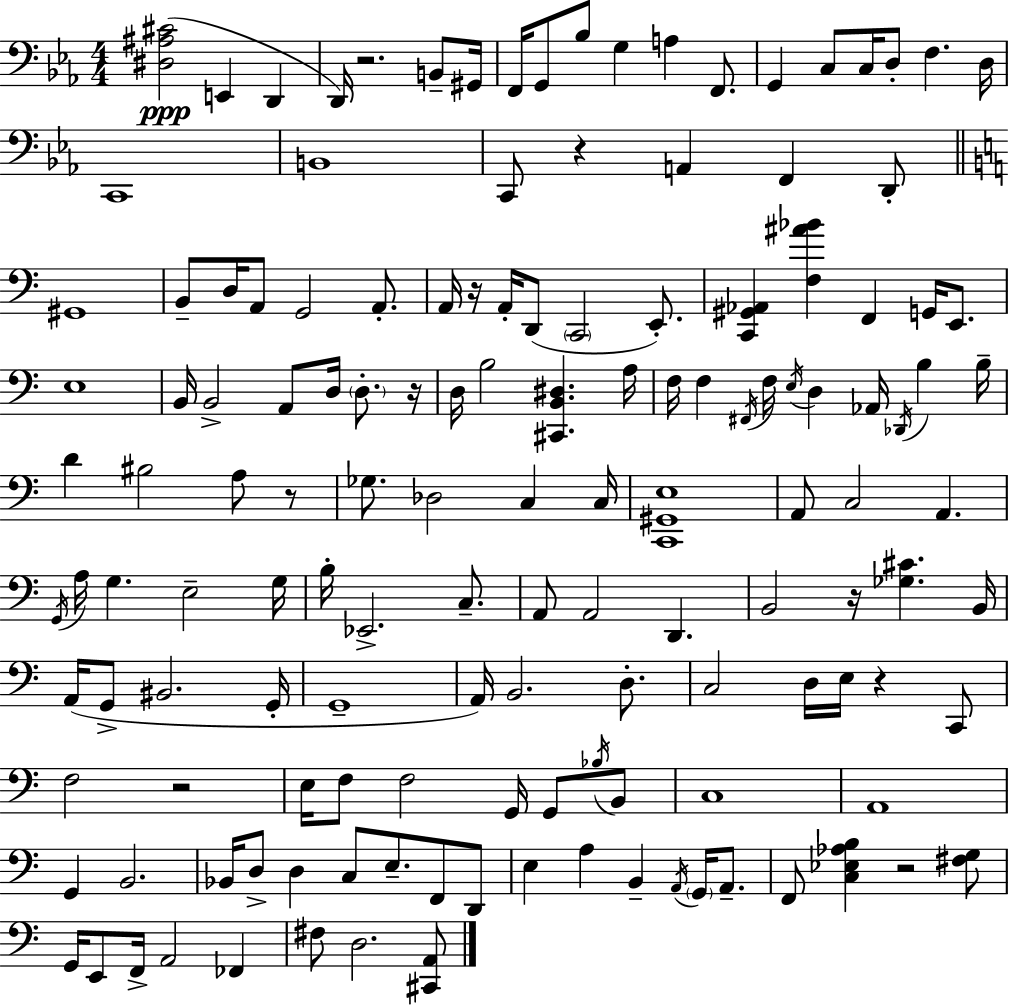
X:1
T:
M:4/4
L:1/8
K:Cm clef=bass
(!ppp![^D,^A,^C]4 =E,,2 =D,,2 | D,,/2) z6 !tenuto!=B,, ^G,,/2 | F,,/2 G,, B, G,2 =A,2 F,,3/2 | G,,2 C, C,/2 .D, F,3 D,/2 |
C,,8 | =B,,8 | C,, z2 =A,,2 F,,2 .D,, ||
K:Am clef=bass
^G,,8 | !tenuto!B,, D,/2 A,, G,,4 .A,,3/2 | A,,/2 z/2 .A,,/2 (D,, C,,4 .E,,3/2) | [C,,^G,,_A,,]2 [F,^A_B]2 F,,2 =G,,/2 E,,3/2 |
E,8 | B,,/2 !accent!B,,4 A,, D,/2 .D,3/2 z/2 | D,/2 B,4 [^C,,B,,^D,]3 A,/2 | F,/2 F,2 {/^F,,/2} =F,/2 {/E,/2} D,2 _A,,/2 {/_D,,/2} B,2 !tenuto!B,/2 |
D2 ^B,4 A, z | _G,3/2 _D,4 C,2 C,/2 | [C,,^G,,E,]8 | A,, C,4 A,,3 |
{/G,,/2} A,/2 G,3 !tenuto!E,4 G,/2 | .B,/2 !accent!_E,,6 !tenuto!C,3/2 | A,, A,,4 D,,3 | B,,4 z/2 [_G,^C]3 B,,/2 |
(A,,/2 !accent!G,, ^B,,6 .G,,/2 | !tenuto!G,,8 | A,,/2) B,,6 .D,3/2 | C,4 D,/2 E,/2 z2 C,, |
F,4 z4 | E,/2 F, F,4 G,,/2 G,, {/_B,/2} =B,, | C,8 | A,,8 |
G,,2 B,,6 | _B,,/2 !accent!D, D,2 C, !tenuto!E,3/2 F,, D,, | E,2 A,2 !tenuto!B,,2 {/A,,/2} G,,/2 !tenuto!A,,3/2 | F,, [C,_E,_A,B,]2 z4 [^F,G,] |
G,,/2 E,, !accent!F,,/2 A,,4 _F,,2 | ^F, D,6 [^C,,A,,] |]